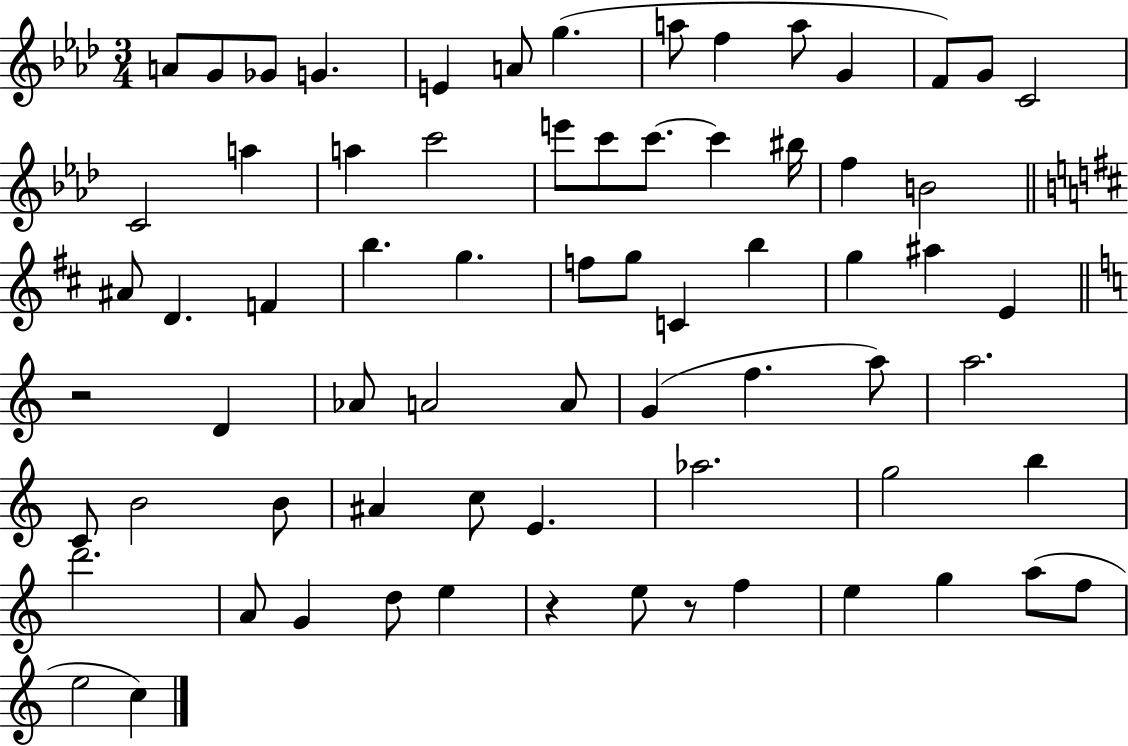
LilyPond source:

{
  \clef treble
  \numericTimeSignature
  \time 3/4
  \key aes \major
  a'8 g'8 ges'8 g'4. | e'4 a'8 g''4.( | a''8 f''4 a''8 g'4 | f'8) g'8 c'2 | \break c'2 a''4 | a''4 c'''2 | e'''8 c'''8 c'''8.~ c'''4 bis''16 | f''4 b'2 | \break \bar "||" \break \key d \major ais'8 d'4. f'4 | b''4. g''4. | f''8 g''8 c'4 b''4 | g''4 ais''4 e'4 | \break \bar "||" \break \key c \major r2 d'4 | aes'8 a'2 a'8 | g'4( f''4. a''8) | a''2. | \break c'8 b'2 b'8 | ais'4 c''8 e'4. | aes''2. | g''2 b''4 | \break d'''2. | a'8 g'4 d''8 e''4 | r4 e''8 r8 f''4 | e''4 g''4 a''8( f''8 | \break e''2 c''4) | \bar "|."
}